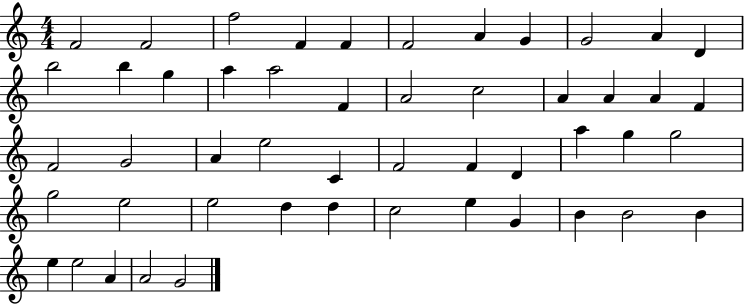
{
  \clef treble
  \numericTimeSignature
  \time 4/4
  \key c \major
  f'2 f'2 | f''2 f'4 f'4 | f'2 a'4 g'4 | g'2 a'4 d'4 | \break b''2 b''4 g''4 | a''4 a''2 f'4 | a'2 c''2 | a'4 a'4 a'4 f'4 | \break f'2 g'2 | a'4 e''2 c'4 | f'2 f'4 d'4 | a''4 g''4 g''2 | \break g''2 e''2 | e''2 d''4 d''4 | c''2 e''4 g'4 | b'4 b'2 b'4 | \break e''4 e''2 a'4 | a'2 g'2 | \bar "|."
}